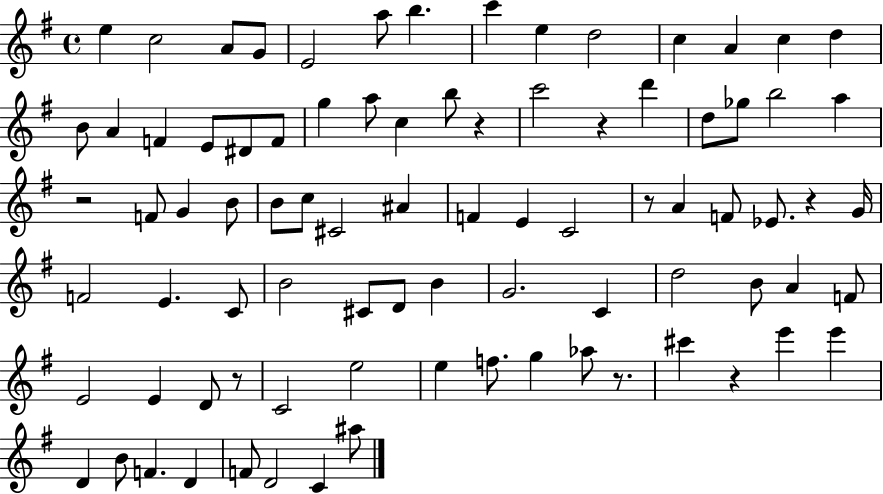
X:1
T:
M:C
L:1/8
K:G
e2 c4 A G | E4 a b3 | c'2 e2 d4 | c2 A2 c2 d2 |
B A2 =F2 E ^D =F | g2 a c2 b z2 | c'4 z2 d'2 | d _g b4 a2 |
z4 =F G2 B | B c ^C4 ^A2 | =F2 E2 C4 | z A2 =F _E3/2 z2 G/2 |
=F4 E3 C | B4 ^C D B2 | G6 C2 | d4 B A2 =F |
E4 E2 D z | C4 e4 | e2 =f3/2 g2 _a z3/2 | ^c'2 z2 e'2 e'2 |
D2 B =F3 D2 | =F D4 C2 ^a |]